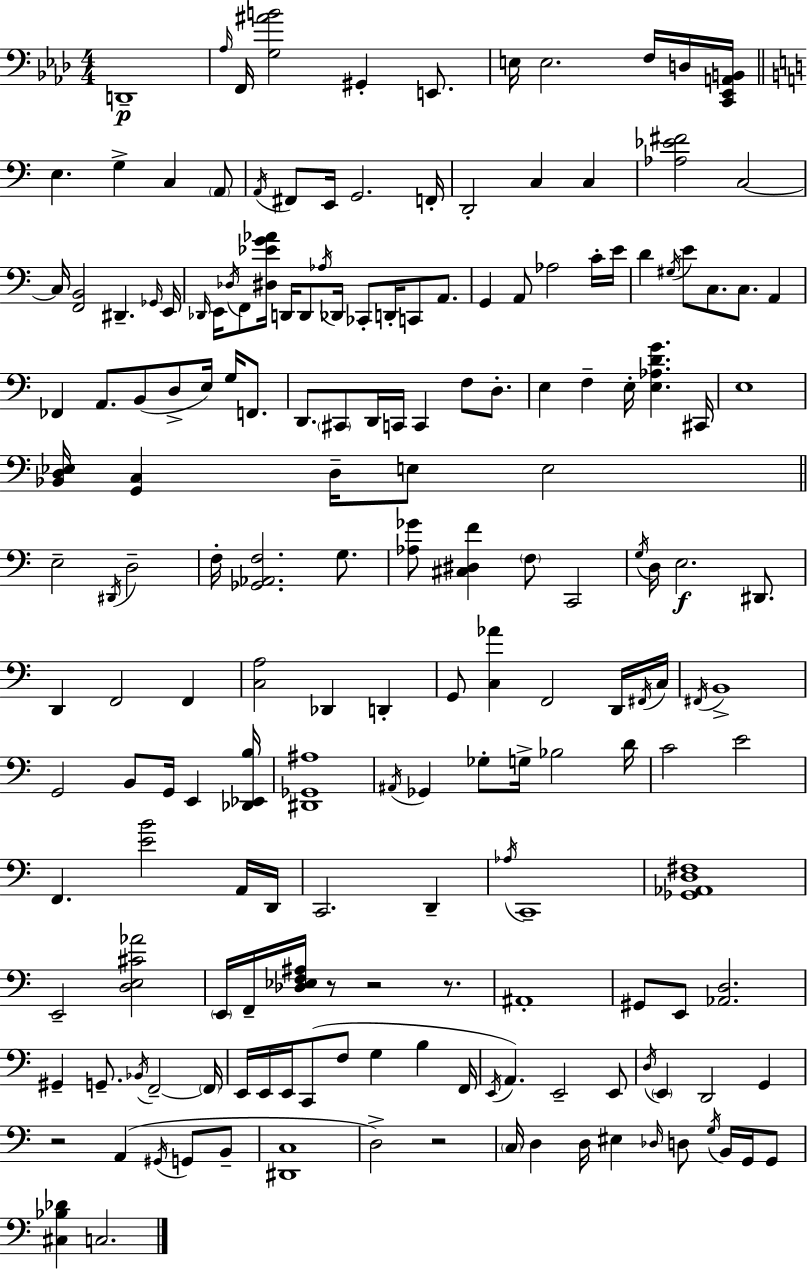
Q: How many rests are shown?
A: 5